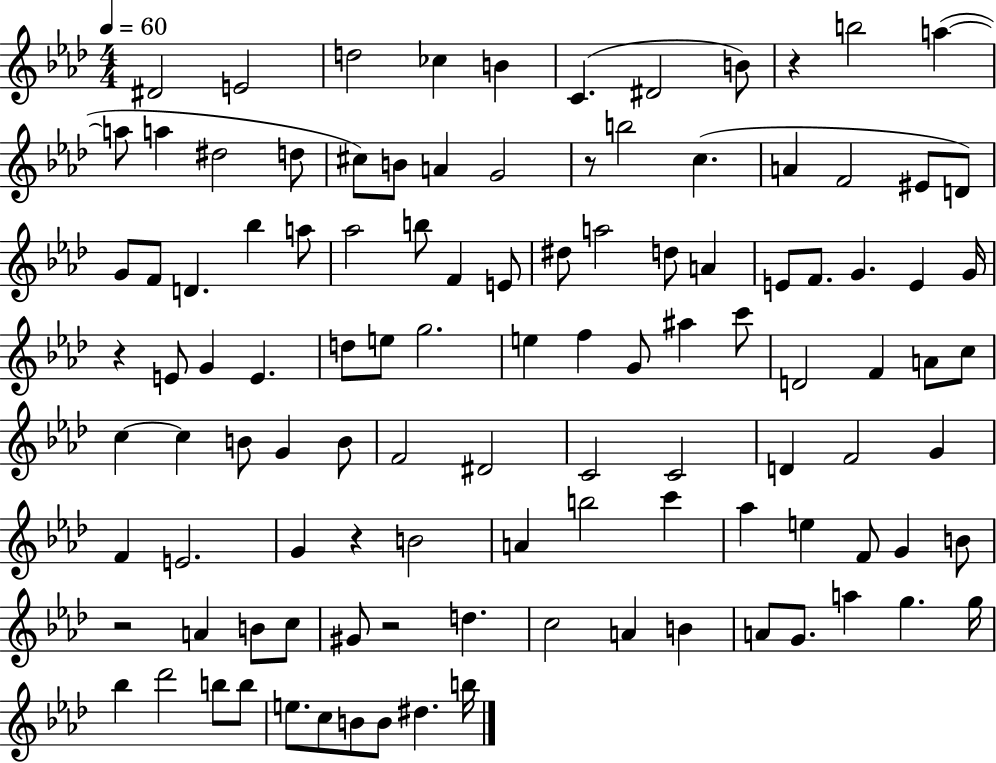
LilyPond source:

{
  \clef treble
  \numericTimeSignature
  \time 4/4
  \key aes \major
  \tempo 4 = 60
  dis'2 e'2 | d''2 ces''4 b'4 | c'4.( dis'2 b'8) | r4 b''2 a''4~( | \break a''8 a''4 dis''2 d''8 | cis''8) b'8 a'4 g'2 | r8 b''2 c''4.( | a'4 f'2 eis'8 d'8) | \break g'8 f'8 d'4. bes''4 a''8 | aes''2 b''8 f'4 e'8 | dis''8 a''2 d''8 a'4 | e'8 f'8. g'4. e'4 g'16 | \break r4 e'8 g'4 e'4. | d''8 e''8 g''2. | e''4 f''4 g'8 ais''4 c'''8 | d'2 f'4 a'8 c''8 | \break c''4~ c''4 b'8 g'4 b'8 | f'2 dis'2 | c'2 c'2 | d'4 f'2 g'4 | \break f'4 e'2. | g'4 r4 b'2 | a'4 b''2 c'''4 | aes''4 e''4 f'8 g'4 b'8 | \break r2 a'4 b'8 c''8 | gis'8 r2 d''4. | c''2 a'4 b'4 | a'8 g'8. a''4 g''4. g''16 | \break bes''4 des'''2 b''8 b''8 | e''8. c''8 b'8 b'8 dis''4. b''16 | \bar "|."
}